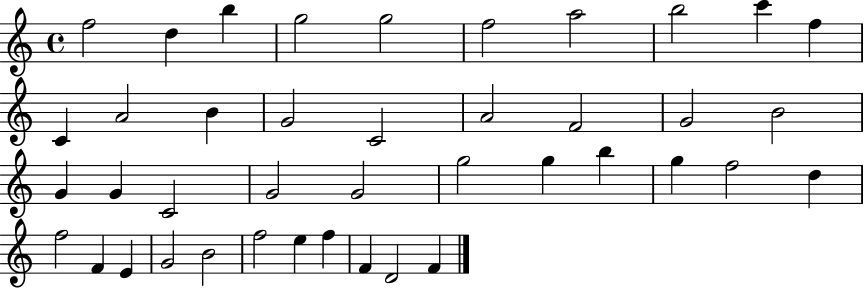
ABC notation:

X:1
T:
M:C
L:1/8
K:C
f4 d2 b2 | g4 g4 | f4 a4 | b4 c'2 f2 |
C2 A4 B2 | G4 C4 | A4 F4 | G4 B4 |
G2 G2 C4 | G4 G4 | g4 g2 b2 | g2 f4 d2 |
f4 F2 E2 | G4 B4 | f4 e2 f2 | F2 D4 F2 |]